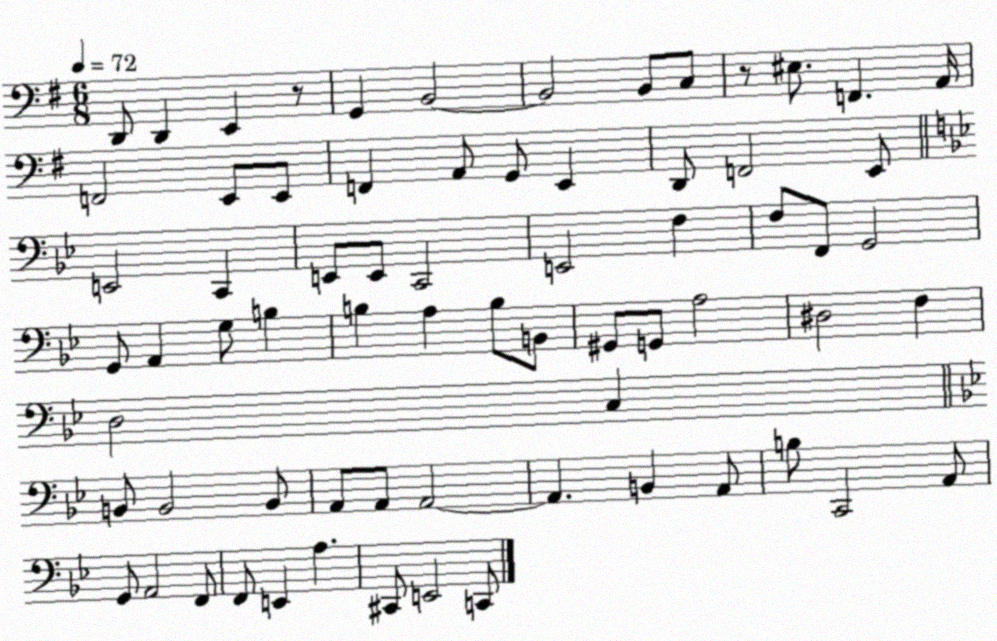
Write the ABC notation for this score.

X:1
T:
M:6/8
L:1/8
Q:1/4=72
K:G clef=bass
D,, D,,2 E,,2 z | G,,2 B,,4- | B,,4 B,, C, | z ^E,3/2 =F,,3 A,,/2 |
=F,,4 E,, E,, | =F,,2 A,, G,, E,,2 | D,, =F,,4 E,, ||
K:Bb clef=bass
=E,,4 C,,2 | =E,, =E,, C,,4 | =E,,4 F,2 | F, F,, G,,4 |
G,, A,,2 G, =B,2 | =B,2 A,2 =B, =B,, | ^G,, =G,, A,4 | ^D,4 F,2 |
D,4 C,2 ||
K:Bb clef=bass
=B,, =B,,4 =B,, | A,, A,, A,,4- | A,,3 =B,,2 A,, | =B, C,,4 A,, |
G,, A,,4 F,, | F,, =E,,2 A,3 | ^C,, =E,,4 =C,, |]